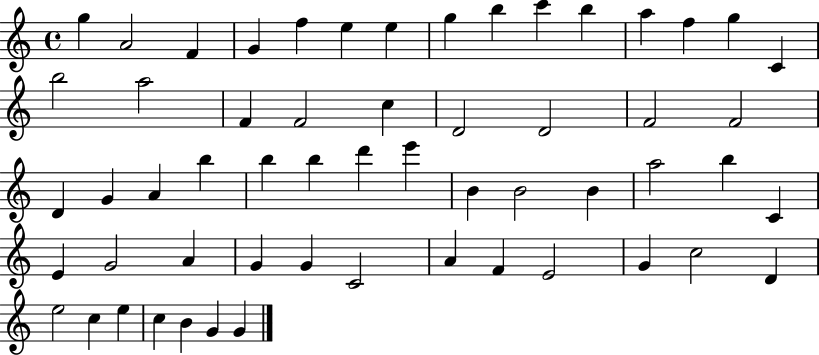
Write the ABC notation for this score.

X:1
T:
M:C
L:1/8
K:C
g2 A4 F2 | G2 f2 e2 e2 | g2 b2 c'2 b2 | a2 f2 g2 C2 |
b4 a4 | F2 F4 c2 | D4 D4 | F4 F4 |
D2 G2 A2 b2 | b2 b2 d'2 e'2 | B2 B4 B2 | a4 b2 C2 |
E2 G4 A2 | G2 G2 C4 | A2 F2 E4 | G2 c4 D2 |
e4 c2 e2 | c2 B2 G2 G2 |]